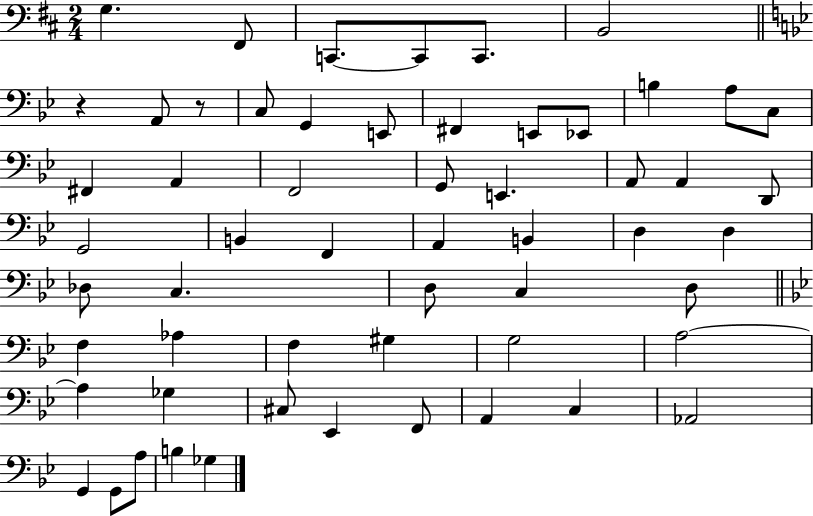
G3/q. F#2/e C2/e. C2/e C2/e. B2/h R/q A2/e R/e C3/e G2/q E2/e F#2/q E2/e Eb2/e B3/q A3/e C3/e F#2/q A2/q F2/h G2/e E2/q. A2/e A2/q D2/e G2/h B2/q F2/q A2/q B2/q D3/q D3/q Db3/e C3/q. D3/e C3/q D3/e F3/q Ab3/q F3/q G#3/q G3/h A3/h A3/q Gb3/q C#3/e Eb2/q F2/e A2/q C3/q Ab2/h G2/q G2/e A3/e B3/q Gb3/q